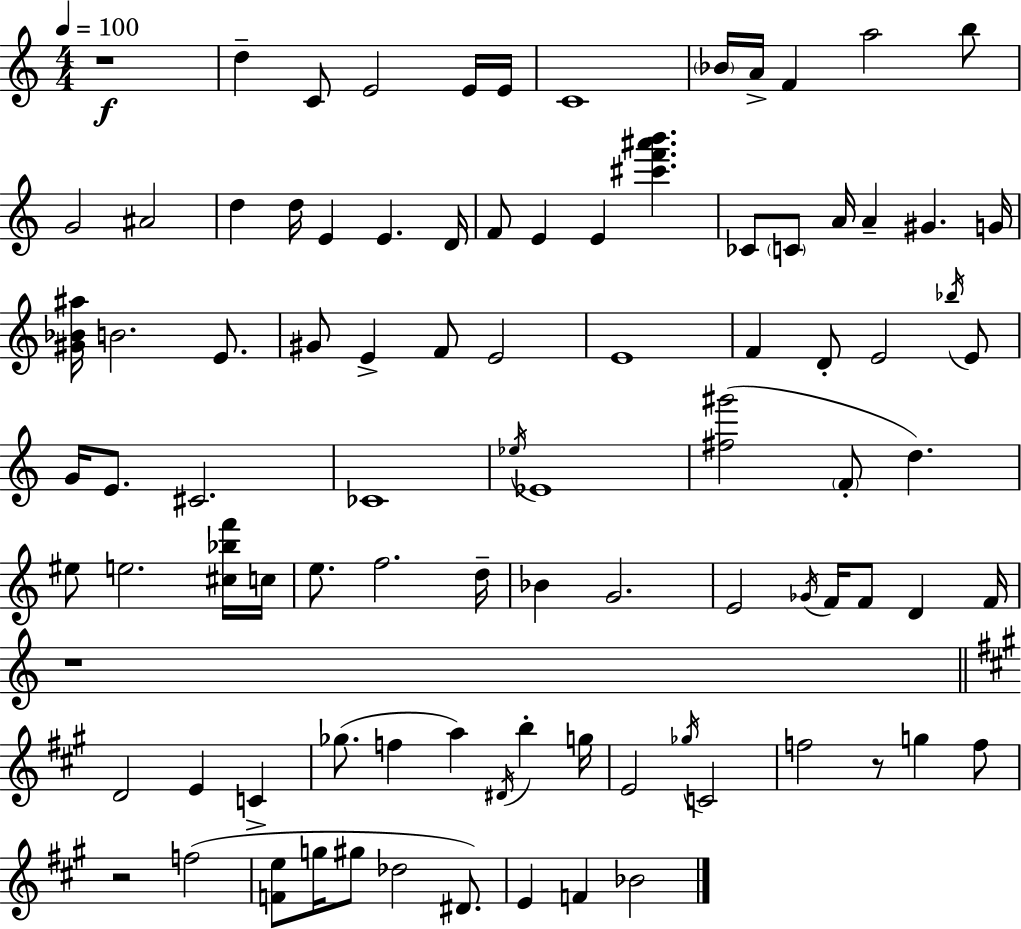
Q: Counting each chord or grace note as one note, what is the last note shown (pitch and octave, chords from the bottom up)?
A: Bb4